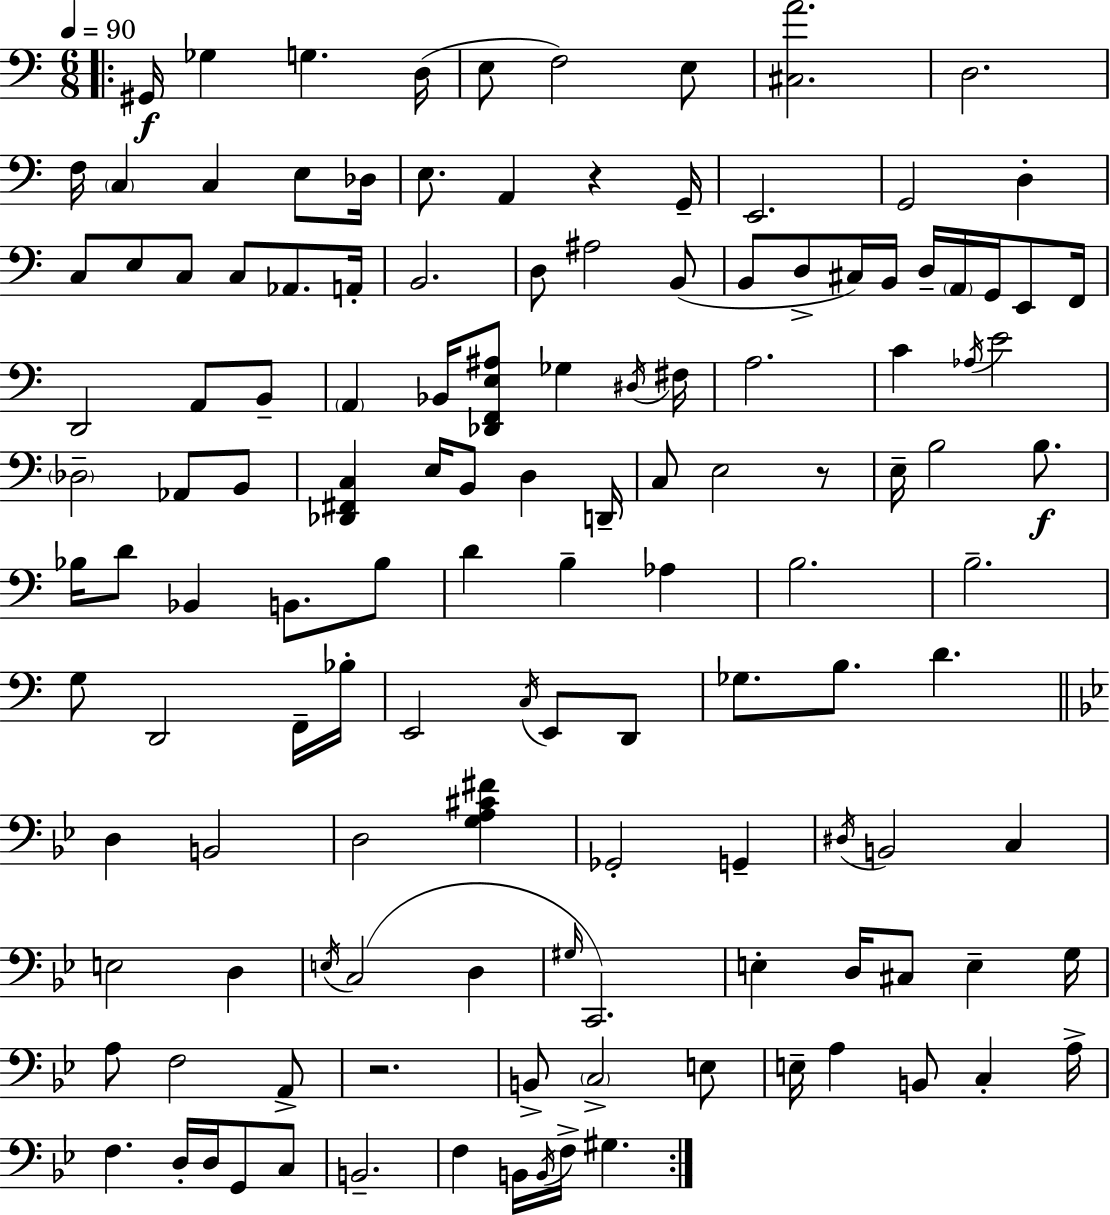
{
  \clef bass
  \numericTimeSignature
  \time 6/8
  \key c \major
  \tempo 4 = 90
  \repeat volta 2 { \bar ".|:" gis,16\f ges4 g4. d16( | e8 f2) e8 | <cis a'>2. | d2. | \break f16 \parenthesize c4 c4 e8 des16 | e8. a,4 r4 g,16-- | e,2. | g,2 d4-. | \break c8 e8 c8 c8 aes,8. a,16-. | b,2. | d8 ais2 b,8( | b,8 d8-> cis16) b,16 d16-- \parenthesize a,16 g,16 e,8 f,16 | \break d,2 a,8 b,8-- | \parenthesize a,4 bes,16 <des, f, e ais>8 ges4 \acciaccatura { dis16 } fis16 | a2. | c'4 \acciaccatura { aes16 } e'2 | \break \parenthesize des2-- aes,8 b,8 | <des, fis, c>4 e16 b,8 d4 d,16-- | c8 e2 r8 | e16-- b2 b8.\f | \break bes16 d'8 bes,4 b,8. bes8 | d'4 b4-- aes4 | b2. | b2.-- | \break g8 d,2 f,16-- bes16-. | e,2 \acciaccatura { c16 } e,8 d,8 | ges8. b8. d'4. | \bar "||" \break \key bes \major d4 b,2 | d2 <g a cis' fis'>4 | ges,2-. g,4-- | \acciaccatura { dis16 } b,2 c4 | \break e2 d4 | \acciaccatura { e16 }( c2 d4 | \grace { gis16 }) c,2. | e4-. d16 cis8 e4-- g16 | \break a8 f2 a,8-> | r2. | b,8-> \parenthesize c2-> e8 | e16-- a4 b,8 c4-. a16-> | \break f4. d16-. d16 g,8 c8 | b,2.-- | f4 b,16 \acciaccatura { b,16 } f16-> gis4. | }
}